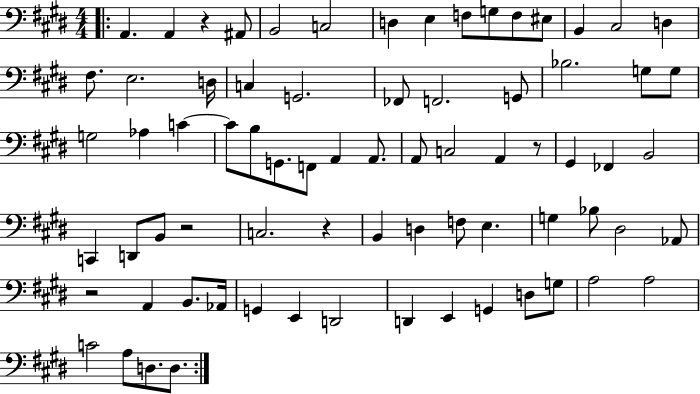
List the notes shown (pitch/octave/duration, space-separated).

A2/q. A2/q R/q A#2/e B2/h C3/h D3/q E3/q F3/e G3/e F3/e E#3/e B2/q C#3/h D3/q F#3/e. E3/h. D3/s C3/q G2/h. Fb2/e F2/h. G2/e Bb3/h. G3/e G3/e G3/h Ab3/q C4/q C4/e B3/e G2/e. F2/e A2/q A2/e. A2/e C3/h A2/q R/e G#2/q Fb2/q B2/h C2/q D2/e B2/e R/h C3/h. R/q B2/q D3/q F3/e E3/q. G3/q Bb3/e D#3/h Ab2/e R/h A2/q B2/e. Ab2/s G2/q E2/q D2/h D2/q E2/q G2/q D3/e G3/e A3/h A3/h C4/h A3/e D3/e. D3/e.